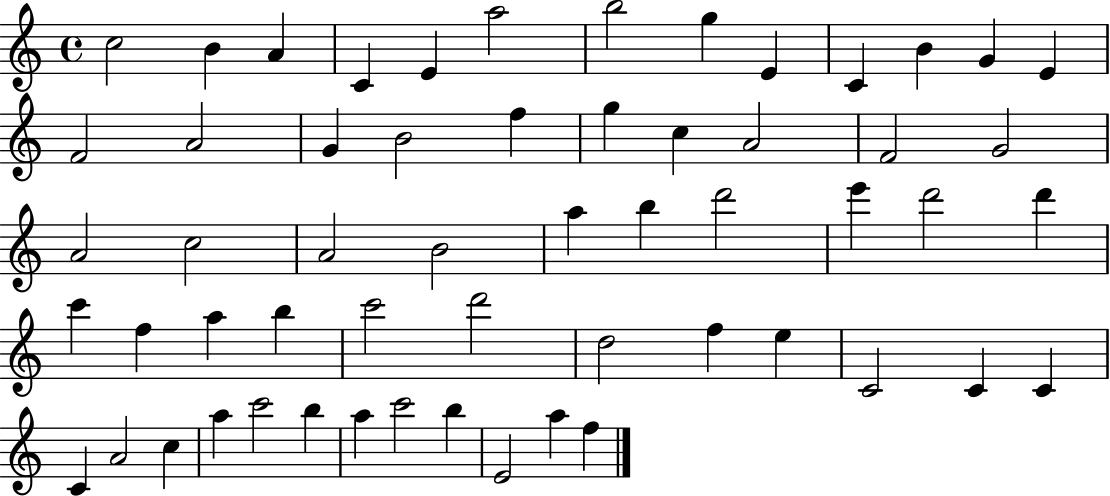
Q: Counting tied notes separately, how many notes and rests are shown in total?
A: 57